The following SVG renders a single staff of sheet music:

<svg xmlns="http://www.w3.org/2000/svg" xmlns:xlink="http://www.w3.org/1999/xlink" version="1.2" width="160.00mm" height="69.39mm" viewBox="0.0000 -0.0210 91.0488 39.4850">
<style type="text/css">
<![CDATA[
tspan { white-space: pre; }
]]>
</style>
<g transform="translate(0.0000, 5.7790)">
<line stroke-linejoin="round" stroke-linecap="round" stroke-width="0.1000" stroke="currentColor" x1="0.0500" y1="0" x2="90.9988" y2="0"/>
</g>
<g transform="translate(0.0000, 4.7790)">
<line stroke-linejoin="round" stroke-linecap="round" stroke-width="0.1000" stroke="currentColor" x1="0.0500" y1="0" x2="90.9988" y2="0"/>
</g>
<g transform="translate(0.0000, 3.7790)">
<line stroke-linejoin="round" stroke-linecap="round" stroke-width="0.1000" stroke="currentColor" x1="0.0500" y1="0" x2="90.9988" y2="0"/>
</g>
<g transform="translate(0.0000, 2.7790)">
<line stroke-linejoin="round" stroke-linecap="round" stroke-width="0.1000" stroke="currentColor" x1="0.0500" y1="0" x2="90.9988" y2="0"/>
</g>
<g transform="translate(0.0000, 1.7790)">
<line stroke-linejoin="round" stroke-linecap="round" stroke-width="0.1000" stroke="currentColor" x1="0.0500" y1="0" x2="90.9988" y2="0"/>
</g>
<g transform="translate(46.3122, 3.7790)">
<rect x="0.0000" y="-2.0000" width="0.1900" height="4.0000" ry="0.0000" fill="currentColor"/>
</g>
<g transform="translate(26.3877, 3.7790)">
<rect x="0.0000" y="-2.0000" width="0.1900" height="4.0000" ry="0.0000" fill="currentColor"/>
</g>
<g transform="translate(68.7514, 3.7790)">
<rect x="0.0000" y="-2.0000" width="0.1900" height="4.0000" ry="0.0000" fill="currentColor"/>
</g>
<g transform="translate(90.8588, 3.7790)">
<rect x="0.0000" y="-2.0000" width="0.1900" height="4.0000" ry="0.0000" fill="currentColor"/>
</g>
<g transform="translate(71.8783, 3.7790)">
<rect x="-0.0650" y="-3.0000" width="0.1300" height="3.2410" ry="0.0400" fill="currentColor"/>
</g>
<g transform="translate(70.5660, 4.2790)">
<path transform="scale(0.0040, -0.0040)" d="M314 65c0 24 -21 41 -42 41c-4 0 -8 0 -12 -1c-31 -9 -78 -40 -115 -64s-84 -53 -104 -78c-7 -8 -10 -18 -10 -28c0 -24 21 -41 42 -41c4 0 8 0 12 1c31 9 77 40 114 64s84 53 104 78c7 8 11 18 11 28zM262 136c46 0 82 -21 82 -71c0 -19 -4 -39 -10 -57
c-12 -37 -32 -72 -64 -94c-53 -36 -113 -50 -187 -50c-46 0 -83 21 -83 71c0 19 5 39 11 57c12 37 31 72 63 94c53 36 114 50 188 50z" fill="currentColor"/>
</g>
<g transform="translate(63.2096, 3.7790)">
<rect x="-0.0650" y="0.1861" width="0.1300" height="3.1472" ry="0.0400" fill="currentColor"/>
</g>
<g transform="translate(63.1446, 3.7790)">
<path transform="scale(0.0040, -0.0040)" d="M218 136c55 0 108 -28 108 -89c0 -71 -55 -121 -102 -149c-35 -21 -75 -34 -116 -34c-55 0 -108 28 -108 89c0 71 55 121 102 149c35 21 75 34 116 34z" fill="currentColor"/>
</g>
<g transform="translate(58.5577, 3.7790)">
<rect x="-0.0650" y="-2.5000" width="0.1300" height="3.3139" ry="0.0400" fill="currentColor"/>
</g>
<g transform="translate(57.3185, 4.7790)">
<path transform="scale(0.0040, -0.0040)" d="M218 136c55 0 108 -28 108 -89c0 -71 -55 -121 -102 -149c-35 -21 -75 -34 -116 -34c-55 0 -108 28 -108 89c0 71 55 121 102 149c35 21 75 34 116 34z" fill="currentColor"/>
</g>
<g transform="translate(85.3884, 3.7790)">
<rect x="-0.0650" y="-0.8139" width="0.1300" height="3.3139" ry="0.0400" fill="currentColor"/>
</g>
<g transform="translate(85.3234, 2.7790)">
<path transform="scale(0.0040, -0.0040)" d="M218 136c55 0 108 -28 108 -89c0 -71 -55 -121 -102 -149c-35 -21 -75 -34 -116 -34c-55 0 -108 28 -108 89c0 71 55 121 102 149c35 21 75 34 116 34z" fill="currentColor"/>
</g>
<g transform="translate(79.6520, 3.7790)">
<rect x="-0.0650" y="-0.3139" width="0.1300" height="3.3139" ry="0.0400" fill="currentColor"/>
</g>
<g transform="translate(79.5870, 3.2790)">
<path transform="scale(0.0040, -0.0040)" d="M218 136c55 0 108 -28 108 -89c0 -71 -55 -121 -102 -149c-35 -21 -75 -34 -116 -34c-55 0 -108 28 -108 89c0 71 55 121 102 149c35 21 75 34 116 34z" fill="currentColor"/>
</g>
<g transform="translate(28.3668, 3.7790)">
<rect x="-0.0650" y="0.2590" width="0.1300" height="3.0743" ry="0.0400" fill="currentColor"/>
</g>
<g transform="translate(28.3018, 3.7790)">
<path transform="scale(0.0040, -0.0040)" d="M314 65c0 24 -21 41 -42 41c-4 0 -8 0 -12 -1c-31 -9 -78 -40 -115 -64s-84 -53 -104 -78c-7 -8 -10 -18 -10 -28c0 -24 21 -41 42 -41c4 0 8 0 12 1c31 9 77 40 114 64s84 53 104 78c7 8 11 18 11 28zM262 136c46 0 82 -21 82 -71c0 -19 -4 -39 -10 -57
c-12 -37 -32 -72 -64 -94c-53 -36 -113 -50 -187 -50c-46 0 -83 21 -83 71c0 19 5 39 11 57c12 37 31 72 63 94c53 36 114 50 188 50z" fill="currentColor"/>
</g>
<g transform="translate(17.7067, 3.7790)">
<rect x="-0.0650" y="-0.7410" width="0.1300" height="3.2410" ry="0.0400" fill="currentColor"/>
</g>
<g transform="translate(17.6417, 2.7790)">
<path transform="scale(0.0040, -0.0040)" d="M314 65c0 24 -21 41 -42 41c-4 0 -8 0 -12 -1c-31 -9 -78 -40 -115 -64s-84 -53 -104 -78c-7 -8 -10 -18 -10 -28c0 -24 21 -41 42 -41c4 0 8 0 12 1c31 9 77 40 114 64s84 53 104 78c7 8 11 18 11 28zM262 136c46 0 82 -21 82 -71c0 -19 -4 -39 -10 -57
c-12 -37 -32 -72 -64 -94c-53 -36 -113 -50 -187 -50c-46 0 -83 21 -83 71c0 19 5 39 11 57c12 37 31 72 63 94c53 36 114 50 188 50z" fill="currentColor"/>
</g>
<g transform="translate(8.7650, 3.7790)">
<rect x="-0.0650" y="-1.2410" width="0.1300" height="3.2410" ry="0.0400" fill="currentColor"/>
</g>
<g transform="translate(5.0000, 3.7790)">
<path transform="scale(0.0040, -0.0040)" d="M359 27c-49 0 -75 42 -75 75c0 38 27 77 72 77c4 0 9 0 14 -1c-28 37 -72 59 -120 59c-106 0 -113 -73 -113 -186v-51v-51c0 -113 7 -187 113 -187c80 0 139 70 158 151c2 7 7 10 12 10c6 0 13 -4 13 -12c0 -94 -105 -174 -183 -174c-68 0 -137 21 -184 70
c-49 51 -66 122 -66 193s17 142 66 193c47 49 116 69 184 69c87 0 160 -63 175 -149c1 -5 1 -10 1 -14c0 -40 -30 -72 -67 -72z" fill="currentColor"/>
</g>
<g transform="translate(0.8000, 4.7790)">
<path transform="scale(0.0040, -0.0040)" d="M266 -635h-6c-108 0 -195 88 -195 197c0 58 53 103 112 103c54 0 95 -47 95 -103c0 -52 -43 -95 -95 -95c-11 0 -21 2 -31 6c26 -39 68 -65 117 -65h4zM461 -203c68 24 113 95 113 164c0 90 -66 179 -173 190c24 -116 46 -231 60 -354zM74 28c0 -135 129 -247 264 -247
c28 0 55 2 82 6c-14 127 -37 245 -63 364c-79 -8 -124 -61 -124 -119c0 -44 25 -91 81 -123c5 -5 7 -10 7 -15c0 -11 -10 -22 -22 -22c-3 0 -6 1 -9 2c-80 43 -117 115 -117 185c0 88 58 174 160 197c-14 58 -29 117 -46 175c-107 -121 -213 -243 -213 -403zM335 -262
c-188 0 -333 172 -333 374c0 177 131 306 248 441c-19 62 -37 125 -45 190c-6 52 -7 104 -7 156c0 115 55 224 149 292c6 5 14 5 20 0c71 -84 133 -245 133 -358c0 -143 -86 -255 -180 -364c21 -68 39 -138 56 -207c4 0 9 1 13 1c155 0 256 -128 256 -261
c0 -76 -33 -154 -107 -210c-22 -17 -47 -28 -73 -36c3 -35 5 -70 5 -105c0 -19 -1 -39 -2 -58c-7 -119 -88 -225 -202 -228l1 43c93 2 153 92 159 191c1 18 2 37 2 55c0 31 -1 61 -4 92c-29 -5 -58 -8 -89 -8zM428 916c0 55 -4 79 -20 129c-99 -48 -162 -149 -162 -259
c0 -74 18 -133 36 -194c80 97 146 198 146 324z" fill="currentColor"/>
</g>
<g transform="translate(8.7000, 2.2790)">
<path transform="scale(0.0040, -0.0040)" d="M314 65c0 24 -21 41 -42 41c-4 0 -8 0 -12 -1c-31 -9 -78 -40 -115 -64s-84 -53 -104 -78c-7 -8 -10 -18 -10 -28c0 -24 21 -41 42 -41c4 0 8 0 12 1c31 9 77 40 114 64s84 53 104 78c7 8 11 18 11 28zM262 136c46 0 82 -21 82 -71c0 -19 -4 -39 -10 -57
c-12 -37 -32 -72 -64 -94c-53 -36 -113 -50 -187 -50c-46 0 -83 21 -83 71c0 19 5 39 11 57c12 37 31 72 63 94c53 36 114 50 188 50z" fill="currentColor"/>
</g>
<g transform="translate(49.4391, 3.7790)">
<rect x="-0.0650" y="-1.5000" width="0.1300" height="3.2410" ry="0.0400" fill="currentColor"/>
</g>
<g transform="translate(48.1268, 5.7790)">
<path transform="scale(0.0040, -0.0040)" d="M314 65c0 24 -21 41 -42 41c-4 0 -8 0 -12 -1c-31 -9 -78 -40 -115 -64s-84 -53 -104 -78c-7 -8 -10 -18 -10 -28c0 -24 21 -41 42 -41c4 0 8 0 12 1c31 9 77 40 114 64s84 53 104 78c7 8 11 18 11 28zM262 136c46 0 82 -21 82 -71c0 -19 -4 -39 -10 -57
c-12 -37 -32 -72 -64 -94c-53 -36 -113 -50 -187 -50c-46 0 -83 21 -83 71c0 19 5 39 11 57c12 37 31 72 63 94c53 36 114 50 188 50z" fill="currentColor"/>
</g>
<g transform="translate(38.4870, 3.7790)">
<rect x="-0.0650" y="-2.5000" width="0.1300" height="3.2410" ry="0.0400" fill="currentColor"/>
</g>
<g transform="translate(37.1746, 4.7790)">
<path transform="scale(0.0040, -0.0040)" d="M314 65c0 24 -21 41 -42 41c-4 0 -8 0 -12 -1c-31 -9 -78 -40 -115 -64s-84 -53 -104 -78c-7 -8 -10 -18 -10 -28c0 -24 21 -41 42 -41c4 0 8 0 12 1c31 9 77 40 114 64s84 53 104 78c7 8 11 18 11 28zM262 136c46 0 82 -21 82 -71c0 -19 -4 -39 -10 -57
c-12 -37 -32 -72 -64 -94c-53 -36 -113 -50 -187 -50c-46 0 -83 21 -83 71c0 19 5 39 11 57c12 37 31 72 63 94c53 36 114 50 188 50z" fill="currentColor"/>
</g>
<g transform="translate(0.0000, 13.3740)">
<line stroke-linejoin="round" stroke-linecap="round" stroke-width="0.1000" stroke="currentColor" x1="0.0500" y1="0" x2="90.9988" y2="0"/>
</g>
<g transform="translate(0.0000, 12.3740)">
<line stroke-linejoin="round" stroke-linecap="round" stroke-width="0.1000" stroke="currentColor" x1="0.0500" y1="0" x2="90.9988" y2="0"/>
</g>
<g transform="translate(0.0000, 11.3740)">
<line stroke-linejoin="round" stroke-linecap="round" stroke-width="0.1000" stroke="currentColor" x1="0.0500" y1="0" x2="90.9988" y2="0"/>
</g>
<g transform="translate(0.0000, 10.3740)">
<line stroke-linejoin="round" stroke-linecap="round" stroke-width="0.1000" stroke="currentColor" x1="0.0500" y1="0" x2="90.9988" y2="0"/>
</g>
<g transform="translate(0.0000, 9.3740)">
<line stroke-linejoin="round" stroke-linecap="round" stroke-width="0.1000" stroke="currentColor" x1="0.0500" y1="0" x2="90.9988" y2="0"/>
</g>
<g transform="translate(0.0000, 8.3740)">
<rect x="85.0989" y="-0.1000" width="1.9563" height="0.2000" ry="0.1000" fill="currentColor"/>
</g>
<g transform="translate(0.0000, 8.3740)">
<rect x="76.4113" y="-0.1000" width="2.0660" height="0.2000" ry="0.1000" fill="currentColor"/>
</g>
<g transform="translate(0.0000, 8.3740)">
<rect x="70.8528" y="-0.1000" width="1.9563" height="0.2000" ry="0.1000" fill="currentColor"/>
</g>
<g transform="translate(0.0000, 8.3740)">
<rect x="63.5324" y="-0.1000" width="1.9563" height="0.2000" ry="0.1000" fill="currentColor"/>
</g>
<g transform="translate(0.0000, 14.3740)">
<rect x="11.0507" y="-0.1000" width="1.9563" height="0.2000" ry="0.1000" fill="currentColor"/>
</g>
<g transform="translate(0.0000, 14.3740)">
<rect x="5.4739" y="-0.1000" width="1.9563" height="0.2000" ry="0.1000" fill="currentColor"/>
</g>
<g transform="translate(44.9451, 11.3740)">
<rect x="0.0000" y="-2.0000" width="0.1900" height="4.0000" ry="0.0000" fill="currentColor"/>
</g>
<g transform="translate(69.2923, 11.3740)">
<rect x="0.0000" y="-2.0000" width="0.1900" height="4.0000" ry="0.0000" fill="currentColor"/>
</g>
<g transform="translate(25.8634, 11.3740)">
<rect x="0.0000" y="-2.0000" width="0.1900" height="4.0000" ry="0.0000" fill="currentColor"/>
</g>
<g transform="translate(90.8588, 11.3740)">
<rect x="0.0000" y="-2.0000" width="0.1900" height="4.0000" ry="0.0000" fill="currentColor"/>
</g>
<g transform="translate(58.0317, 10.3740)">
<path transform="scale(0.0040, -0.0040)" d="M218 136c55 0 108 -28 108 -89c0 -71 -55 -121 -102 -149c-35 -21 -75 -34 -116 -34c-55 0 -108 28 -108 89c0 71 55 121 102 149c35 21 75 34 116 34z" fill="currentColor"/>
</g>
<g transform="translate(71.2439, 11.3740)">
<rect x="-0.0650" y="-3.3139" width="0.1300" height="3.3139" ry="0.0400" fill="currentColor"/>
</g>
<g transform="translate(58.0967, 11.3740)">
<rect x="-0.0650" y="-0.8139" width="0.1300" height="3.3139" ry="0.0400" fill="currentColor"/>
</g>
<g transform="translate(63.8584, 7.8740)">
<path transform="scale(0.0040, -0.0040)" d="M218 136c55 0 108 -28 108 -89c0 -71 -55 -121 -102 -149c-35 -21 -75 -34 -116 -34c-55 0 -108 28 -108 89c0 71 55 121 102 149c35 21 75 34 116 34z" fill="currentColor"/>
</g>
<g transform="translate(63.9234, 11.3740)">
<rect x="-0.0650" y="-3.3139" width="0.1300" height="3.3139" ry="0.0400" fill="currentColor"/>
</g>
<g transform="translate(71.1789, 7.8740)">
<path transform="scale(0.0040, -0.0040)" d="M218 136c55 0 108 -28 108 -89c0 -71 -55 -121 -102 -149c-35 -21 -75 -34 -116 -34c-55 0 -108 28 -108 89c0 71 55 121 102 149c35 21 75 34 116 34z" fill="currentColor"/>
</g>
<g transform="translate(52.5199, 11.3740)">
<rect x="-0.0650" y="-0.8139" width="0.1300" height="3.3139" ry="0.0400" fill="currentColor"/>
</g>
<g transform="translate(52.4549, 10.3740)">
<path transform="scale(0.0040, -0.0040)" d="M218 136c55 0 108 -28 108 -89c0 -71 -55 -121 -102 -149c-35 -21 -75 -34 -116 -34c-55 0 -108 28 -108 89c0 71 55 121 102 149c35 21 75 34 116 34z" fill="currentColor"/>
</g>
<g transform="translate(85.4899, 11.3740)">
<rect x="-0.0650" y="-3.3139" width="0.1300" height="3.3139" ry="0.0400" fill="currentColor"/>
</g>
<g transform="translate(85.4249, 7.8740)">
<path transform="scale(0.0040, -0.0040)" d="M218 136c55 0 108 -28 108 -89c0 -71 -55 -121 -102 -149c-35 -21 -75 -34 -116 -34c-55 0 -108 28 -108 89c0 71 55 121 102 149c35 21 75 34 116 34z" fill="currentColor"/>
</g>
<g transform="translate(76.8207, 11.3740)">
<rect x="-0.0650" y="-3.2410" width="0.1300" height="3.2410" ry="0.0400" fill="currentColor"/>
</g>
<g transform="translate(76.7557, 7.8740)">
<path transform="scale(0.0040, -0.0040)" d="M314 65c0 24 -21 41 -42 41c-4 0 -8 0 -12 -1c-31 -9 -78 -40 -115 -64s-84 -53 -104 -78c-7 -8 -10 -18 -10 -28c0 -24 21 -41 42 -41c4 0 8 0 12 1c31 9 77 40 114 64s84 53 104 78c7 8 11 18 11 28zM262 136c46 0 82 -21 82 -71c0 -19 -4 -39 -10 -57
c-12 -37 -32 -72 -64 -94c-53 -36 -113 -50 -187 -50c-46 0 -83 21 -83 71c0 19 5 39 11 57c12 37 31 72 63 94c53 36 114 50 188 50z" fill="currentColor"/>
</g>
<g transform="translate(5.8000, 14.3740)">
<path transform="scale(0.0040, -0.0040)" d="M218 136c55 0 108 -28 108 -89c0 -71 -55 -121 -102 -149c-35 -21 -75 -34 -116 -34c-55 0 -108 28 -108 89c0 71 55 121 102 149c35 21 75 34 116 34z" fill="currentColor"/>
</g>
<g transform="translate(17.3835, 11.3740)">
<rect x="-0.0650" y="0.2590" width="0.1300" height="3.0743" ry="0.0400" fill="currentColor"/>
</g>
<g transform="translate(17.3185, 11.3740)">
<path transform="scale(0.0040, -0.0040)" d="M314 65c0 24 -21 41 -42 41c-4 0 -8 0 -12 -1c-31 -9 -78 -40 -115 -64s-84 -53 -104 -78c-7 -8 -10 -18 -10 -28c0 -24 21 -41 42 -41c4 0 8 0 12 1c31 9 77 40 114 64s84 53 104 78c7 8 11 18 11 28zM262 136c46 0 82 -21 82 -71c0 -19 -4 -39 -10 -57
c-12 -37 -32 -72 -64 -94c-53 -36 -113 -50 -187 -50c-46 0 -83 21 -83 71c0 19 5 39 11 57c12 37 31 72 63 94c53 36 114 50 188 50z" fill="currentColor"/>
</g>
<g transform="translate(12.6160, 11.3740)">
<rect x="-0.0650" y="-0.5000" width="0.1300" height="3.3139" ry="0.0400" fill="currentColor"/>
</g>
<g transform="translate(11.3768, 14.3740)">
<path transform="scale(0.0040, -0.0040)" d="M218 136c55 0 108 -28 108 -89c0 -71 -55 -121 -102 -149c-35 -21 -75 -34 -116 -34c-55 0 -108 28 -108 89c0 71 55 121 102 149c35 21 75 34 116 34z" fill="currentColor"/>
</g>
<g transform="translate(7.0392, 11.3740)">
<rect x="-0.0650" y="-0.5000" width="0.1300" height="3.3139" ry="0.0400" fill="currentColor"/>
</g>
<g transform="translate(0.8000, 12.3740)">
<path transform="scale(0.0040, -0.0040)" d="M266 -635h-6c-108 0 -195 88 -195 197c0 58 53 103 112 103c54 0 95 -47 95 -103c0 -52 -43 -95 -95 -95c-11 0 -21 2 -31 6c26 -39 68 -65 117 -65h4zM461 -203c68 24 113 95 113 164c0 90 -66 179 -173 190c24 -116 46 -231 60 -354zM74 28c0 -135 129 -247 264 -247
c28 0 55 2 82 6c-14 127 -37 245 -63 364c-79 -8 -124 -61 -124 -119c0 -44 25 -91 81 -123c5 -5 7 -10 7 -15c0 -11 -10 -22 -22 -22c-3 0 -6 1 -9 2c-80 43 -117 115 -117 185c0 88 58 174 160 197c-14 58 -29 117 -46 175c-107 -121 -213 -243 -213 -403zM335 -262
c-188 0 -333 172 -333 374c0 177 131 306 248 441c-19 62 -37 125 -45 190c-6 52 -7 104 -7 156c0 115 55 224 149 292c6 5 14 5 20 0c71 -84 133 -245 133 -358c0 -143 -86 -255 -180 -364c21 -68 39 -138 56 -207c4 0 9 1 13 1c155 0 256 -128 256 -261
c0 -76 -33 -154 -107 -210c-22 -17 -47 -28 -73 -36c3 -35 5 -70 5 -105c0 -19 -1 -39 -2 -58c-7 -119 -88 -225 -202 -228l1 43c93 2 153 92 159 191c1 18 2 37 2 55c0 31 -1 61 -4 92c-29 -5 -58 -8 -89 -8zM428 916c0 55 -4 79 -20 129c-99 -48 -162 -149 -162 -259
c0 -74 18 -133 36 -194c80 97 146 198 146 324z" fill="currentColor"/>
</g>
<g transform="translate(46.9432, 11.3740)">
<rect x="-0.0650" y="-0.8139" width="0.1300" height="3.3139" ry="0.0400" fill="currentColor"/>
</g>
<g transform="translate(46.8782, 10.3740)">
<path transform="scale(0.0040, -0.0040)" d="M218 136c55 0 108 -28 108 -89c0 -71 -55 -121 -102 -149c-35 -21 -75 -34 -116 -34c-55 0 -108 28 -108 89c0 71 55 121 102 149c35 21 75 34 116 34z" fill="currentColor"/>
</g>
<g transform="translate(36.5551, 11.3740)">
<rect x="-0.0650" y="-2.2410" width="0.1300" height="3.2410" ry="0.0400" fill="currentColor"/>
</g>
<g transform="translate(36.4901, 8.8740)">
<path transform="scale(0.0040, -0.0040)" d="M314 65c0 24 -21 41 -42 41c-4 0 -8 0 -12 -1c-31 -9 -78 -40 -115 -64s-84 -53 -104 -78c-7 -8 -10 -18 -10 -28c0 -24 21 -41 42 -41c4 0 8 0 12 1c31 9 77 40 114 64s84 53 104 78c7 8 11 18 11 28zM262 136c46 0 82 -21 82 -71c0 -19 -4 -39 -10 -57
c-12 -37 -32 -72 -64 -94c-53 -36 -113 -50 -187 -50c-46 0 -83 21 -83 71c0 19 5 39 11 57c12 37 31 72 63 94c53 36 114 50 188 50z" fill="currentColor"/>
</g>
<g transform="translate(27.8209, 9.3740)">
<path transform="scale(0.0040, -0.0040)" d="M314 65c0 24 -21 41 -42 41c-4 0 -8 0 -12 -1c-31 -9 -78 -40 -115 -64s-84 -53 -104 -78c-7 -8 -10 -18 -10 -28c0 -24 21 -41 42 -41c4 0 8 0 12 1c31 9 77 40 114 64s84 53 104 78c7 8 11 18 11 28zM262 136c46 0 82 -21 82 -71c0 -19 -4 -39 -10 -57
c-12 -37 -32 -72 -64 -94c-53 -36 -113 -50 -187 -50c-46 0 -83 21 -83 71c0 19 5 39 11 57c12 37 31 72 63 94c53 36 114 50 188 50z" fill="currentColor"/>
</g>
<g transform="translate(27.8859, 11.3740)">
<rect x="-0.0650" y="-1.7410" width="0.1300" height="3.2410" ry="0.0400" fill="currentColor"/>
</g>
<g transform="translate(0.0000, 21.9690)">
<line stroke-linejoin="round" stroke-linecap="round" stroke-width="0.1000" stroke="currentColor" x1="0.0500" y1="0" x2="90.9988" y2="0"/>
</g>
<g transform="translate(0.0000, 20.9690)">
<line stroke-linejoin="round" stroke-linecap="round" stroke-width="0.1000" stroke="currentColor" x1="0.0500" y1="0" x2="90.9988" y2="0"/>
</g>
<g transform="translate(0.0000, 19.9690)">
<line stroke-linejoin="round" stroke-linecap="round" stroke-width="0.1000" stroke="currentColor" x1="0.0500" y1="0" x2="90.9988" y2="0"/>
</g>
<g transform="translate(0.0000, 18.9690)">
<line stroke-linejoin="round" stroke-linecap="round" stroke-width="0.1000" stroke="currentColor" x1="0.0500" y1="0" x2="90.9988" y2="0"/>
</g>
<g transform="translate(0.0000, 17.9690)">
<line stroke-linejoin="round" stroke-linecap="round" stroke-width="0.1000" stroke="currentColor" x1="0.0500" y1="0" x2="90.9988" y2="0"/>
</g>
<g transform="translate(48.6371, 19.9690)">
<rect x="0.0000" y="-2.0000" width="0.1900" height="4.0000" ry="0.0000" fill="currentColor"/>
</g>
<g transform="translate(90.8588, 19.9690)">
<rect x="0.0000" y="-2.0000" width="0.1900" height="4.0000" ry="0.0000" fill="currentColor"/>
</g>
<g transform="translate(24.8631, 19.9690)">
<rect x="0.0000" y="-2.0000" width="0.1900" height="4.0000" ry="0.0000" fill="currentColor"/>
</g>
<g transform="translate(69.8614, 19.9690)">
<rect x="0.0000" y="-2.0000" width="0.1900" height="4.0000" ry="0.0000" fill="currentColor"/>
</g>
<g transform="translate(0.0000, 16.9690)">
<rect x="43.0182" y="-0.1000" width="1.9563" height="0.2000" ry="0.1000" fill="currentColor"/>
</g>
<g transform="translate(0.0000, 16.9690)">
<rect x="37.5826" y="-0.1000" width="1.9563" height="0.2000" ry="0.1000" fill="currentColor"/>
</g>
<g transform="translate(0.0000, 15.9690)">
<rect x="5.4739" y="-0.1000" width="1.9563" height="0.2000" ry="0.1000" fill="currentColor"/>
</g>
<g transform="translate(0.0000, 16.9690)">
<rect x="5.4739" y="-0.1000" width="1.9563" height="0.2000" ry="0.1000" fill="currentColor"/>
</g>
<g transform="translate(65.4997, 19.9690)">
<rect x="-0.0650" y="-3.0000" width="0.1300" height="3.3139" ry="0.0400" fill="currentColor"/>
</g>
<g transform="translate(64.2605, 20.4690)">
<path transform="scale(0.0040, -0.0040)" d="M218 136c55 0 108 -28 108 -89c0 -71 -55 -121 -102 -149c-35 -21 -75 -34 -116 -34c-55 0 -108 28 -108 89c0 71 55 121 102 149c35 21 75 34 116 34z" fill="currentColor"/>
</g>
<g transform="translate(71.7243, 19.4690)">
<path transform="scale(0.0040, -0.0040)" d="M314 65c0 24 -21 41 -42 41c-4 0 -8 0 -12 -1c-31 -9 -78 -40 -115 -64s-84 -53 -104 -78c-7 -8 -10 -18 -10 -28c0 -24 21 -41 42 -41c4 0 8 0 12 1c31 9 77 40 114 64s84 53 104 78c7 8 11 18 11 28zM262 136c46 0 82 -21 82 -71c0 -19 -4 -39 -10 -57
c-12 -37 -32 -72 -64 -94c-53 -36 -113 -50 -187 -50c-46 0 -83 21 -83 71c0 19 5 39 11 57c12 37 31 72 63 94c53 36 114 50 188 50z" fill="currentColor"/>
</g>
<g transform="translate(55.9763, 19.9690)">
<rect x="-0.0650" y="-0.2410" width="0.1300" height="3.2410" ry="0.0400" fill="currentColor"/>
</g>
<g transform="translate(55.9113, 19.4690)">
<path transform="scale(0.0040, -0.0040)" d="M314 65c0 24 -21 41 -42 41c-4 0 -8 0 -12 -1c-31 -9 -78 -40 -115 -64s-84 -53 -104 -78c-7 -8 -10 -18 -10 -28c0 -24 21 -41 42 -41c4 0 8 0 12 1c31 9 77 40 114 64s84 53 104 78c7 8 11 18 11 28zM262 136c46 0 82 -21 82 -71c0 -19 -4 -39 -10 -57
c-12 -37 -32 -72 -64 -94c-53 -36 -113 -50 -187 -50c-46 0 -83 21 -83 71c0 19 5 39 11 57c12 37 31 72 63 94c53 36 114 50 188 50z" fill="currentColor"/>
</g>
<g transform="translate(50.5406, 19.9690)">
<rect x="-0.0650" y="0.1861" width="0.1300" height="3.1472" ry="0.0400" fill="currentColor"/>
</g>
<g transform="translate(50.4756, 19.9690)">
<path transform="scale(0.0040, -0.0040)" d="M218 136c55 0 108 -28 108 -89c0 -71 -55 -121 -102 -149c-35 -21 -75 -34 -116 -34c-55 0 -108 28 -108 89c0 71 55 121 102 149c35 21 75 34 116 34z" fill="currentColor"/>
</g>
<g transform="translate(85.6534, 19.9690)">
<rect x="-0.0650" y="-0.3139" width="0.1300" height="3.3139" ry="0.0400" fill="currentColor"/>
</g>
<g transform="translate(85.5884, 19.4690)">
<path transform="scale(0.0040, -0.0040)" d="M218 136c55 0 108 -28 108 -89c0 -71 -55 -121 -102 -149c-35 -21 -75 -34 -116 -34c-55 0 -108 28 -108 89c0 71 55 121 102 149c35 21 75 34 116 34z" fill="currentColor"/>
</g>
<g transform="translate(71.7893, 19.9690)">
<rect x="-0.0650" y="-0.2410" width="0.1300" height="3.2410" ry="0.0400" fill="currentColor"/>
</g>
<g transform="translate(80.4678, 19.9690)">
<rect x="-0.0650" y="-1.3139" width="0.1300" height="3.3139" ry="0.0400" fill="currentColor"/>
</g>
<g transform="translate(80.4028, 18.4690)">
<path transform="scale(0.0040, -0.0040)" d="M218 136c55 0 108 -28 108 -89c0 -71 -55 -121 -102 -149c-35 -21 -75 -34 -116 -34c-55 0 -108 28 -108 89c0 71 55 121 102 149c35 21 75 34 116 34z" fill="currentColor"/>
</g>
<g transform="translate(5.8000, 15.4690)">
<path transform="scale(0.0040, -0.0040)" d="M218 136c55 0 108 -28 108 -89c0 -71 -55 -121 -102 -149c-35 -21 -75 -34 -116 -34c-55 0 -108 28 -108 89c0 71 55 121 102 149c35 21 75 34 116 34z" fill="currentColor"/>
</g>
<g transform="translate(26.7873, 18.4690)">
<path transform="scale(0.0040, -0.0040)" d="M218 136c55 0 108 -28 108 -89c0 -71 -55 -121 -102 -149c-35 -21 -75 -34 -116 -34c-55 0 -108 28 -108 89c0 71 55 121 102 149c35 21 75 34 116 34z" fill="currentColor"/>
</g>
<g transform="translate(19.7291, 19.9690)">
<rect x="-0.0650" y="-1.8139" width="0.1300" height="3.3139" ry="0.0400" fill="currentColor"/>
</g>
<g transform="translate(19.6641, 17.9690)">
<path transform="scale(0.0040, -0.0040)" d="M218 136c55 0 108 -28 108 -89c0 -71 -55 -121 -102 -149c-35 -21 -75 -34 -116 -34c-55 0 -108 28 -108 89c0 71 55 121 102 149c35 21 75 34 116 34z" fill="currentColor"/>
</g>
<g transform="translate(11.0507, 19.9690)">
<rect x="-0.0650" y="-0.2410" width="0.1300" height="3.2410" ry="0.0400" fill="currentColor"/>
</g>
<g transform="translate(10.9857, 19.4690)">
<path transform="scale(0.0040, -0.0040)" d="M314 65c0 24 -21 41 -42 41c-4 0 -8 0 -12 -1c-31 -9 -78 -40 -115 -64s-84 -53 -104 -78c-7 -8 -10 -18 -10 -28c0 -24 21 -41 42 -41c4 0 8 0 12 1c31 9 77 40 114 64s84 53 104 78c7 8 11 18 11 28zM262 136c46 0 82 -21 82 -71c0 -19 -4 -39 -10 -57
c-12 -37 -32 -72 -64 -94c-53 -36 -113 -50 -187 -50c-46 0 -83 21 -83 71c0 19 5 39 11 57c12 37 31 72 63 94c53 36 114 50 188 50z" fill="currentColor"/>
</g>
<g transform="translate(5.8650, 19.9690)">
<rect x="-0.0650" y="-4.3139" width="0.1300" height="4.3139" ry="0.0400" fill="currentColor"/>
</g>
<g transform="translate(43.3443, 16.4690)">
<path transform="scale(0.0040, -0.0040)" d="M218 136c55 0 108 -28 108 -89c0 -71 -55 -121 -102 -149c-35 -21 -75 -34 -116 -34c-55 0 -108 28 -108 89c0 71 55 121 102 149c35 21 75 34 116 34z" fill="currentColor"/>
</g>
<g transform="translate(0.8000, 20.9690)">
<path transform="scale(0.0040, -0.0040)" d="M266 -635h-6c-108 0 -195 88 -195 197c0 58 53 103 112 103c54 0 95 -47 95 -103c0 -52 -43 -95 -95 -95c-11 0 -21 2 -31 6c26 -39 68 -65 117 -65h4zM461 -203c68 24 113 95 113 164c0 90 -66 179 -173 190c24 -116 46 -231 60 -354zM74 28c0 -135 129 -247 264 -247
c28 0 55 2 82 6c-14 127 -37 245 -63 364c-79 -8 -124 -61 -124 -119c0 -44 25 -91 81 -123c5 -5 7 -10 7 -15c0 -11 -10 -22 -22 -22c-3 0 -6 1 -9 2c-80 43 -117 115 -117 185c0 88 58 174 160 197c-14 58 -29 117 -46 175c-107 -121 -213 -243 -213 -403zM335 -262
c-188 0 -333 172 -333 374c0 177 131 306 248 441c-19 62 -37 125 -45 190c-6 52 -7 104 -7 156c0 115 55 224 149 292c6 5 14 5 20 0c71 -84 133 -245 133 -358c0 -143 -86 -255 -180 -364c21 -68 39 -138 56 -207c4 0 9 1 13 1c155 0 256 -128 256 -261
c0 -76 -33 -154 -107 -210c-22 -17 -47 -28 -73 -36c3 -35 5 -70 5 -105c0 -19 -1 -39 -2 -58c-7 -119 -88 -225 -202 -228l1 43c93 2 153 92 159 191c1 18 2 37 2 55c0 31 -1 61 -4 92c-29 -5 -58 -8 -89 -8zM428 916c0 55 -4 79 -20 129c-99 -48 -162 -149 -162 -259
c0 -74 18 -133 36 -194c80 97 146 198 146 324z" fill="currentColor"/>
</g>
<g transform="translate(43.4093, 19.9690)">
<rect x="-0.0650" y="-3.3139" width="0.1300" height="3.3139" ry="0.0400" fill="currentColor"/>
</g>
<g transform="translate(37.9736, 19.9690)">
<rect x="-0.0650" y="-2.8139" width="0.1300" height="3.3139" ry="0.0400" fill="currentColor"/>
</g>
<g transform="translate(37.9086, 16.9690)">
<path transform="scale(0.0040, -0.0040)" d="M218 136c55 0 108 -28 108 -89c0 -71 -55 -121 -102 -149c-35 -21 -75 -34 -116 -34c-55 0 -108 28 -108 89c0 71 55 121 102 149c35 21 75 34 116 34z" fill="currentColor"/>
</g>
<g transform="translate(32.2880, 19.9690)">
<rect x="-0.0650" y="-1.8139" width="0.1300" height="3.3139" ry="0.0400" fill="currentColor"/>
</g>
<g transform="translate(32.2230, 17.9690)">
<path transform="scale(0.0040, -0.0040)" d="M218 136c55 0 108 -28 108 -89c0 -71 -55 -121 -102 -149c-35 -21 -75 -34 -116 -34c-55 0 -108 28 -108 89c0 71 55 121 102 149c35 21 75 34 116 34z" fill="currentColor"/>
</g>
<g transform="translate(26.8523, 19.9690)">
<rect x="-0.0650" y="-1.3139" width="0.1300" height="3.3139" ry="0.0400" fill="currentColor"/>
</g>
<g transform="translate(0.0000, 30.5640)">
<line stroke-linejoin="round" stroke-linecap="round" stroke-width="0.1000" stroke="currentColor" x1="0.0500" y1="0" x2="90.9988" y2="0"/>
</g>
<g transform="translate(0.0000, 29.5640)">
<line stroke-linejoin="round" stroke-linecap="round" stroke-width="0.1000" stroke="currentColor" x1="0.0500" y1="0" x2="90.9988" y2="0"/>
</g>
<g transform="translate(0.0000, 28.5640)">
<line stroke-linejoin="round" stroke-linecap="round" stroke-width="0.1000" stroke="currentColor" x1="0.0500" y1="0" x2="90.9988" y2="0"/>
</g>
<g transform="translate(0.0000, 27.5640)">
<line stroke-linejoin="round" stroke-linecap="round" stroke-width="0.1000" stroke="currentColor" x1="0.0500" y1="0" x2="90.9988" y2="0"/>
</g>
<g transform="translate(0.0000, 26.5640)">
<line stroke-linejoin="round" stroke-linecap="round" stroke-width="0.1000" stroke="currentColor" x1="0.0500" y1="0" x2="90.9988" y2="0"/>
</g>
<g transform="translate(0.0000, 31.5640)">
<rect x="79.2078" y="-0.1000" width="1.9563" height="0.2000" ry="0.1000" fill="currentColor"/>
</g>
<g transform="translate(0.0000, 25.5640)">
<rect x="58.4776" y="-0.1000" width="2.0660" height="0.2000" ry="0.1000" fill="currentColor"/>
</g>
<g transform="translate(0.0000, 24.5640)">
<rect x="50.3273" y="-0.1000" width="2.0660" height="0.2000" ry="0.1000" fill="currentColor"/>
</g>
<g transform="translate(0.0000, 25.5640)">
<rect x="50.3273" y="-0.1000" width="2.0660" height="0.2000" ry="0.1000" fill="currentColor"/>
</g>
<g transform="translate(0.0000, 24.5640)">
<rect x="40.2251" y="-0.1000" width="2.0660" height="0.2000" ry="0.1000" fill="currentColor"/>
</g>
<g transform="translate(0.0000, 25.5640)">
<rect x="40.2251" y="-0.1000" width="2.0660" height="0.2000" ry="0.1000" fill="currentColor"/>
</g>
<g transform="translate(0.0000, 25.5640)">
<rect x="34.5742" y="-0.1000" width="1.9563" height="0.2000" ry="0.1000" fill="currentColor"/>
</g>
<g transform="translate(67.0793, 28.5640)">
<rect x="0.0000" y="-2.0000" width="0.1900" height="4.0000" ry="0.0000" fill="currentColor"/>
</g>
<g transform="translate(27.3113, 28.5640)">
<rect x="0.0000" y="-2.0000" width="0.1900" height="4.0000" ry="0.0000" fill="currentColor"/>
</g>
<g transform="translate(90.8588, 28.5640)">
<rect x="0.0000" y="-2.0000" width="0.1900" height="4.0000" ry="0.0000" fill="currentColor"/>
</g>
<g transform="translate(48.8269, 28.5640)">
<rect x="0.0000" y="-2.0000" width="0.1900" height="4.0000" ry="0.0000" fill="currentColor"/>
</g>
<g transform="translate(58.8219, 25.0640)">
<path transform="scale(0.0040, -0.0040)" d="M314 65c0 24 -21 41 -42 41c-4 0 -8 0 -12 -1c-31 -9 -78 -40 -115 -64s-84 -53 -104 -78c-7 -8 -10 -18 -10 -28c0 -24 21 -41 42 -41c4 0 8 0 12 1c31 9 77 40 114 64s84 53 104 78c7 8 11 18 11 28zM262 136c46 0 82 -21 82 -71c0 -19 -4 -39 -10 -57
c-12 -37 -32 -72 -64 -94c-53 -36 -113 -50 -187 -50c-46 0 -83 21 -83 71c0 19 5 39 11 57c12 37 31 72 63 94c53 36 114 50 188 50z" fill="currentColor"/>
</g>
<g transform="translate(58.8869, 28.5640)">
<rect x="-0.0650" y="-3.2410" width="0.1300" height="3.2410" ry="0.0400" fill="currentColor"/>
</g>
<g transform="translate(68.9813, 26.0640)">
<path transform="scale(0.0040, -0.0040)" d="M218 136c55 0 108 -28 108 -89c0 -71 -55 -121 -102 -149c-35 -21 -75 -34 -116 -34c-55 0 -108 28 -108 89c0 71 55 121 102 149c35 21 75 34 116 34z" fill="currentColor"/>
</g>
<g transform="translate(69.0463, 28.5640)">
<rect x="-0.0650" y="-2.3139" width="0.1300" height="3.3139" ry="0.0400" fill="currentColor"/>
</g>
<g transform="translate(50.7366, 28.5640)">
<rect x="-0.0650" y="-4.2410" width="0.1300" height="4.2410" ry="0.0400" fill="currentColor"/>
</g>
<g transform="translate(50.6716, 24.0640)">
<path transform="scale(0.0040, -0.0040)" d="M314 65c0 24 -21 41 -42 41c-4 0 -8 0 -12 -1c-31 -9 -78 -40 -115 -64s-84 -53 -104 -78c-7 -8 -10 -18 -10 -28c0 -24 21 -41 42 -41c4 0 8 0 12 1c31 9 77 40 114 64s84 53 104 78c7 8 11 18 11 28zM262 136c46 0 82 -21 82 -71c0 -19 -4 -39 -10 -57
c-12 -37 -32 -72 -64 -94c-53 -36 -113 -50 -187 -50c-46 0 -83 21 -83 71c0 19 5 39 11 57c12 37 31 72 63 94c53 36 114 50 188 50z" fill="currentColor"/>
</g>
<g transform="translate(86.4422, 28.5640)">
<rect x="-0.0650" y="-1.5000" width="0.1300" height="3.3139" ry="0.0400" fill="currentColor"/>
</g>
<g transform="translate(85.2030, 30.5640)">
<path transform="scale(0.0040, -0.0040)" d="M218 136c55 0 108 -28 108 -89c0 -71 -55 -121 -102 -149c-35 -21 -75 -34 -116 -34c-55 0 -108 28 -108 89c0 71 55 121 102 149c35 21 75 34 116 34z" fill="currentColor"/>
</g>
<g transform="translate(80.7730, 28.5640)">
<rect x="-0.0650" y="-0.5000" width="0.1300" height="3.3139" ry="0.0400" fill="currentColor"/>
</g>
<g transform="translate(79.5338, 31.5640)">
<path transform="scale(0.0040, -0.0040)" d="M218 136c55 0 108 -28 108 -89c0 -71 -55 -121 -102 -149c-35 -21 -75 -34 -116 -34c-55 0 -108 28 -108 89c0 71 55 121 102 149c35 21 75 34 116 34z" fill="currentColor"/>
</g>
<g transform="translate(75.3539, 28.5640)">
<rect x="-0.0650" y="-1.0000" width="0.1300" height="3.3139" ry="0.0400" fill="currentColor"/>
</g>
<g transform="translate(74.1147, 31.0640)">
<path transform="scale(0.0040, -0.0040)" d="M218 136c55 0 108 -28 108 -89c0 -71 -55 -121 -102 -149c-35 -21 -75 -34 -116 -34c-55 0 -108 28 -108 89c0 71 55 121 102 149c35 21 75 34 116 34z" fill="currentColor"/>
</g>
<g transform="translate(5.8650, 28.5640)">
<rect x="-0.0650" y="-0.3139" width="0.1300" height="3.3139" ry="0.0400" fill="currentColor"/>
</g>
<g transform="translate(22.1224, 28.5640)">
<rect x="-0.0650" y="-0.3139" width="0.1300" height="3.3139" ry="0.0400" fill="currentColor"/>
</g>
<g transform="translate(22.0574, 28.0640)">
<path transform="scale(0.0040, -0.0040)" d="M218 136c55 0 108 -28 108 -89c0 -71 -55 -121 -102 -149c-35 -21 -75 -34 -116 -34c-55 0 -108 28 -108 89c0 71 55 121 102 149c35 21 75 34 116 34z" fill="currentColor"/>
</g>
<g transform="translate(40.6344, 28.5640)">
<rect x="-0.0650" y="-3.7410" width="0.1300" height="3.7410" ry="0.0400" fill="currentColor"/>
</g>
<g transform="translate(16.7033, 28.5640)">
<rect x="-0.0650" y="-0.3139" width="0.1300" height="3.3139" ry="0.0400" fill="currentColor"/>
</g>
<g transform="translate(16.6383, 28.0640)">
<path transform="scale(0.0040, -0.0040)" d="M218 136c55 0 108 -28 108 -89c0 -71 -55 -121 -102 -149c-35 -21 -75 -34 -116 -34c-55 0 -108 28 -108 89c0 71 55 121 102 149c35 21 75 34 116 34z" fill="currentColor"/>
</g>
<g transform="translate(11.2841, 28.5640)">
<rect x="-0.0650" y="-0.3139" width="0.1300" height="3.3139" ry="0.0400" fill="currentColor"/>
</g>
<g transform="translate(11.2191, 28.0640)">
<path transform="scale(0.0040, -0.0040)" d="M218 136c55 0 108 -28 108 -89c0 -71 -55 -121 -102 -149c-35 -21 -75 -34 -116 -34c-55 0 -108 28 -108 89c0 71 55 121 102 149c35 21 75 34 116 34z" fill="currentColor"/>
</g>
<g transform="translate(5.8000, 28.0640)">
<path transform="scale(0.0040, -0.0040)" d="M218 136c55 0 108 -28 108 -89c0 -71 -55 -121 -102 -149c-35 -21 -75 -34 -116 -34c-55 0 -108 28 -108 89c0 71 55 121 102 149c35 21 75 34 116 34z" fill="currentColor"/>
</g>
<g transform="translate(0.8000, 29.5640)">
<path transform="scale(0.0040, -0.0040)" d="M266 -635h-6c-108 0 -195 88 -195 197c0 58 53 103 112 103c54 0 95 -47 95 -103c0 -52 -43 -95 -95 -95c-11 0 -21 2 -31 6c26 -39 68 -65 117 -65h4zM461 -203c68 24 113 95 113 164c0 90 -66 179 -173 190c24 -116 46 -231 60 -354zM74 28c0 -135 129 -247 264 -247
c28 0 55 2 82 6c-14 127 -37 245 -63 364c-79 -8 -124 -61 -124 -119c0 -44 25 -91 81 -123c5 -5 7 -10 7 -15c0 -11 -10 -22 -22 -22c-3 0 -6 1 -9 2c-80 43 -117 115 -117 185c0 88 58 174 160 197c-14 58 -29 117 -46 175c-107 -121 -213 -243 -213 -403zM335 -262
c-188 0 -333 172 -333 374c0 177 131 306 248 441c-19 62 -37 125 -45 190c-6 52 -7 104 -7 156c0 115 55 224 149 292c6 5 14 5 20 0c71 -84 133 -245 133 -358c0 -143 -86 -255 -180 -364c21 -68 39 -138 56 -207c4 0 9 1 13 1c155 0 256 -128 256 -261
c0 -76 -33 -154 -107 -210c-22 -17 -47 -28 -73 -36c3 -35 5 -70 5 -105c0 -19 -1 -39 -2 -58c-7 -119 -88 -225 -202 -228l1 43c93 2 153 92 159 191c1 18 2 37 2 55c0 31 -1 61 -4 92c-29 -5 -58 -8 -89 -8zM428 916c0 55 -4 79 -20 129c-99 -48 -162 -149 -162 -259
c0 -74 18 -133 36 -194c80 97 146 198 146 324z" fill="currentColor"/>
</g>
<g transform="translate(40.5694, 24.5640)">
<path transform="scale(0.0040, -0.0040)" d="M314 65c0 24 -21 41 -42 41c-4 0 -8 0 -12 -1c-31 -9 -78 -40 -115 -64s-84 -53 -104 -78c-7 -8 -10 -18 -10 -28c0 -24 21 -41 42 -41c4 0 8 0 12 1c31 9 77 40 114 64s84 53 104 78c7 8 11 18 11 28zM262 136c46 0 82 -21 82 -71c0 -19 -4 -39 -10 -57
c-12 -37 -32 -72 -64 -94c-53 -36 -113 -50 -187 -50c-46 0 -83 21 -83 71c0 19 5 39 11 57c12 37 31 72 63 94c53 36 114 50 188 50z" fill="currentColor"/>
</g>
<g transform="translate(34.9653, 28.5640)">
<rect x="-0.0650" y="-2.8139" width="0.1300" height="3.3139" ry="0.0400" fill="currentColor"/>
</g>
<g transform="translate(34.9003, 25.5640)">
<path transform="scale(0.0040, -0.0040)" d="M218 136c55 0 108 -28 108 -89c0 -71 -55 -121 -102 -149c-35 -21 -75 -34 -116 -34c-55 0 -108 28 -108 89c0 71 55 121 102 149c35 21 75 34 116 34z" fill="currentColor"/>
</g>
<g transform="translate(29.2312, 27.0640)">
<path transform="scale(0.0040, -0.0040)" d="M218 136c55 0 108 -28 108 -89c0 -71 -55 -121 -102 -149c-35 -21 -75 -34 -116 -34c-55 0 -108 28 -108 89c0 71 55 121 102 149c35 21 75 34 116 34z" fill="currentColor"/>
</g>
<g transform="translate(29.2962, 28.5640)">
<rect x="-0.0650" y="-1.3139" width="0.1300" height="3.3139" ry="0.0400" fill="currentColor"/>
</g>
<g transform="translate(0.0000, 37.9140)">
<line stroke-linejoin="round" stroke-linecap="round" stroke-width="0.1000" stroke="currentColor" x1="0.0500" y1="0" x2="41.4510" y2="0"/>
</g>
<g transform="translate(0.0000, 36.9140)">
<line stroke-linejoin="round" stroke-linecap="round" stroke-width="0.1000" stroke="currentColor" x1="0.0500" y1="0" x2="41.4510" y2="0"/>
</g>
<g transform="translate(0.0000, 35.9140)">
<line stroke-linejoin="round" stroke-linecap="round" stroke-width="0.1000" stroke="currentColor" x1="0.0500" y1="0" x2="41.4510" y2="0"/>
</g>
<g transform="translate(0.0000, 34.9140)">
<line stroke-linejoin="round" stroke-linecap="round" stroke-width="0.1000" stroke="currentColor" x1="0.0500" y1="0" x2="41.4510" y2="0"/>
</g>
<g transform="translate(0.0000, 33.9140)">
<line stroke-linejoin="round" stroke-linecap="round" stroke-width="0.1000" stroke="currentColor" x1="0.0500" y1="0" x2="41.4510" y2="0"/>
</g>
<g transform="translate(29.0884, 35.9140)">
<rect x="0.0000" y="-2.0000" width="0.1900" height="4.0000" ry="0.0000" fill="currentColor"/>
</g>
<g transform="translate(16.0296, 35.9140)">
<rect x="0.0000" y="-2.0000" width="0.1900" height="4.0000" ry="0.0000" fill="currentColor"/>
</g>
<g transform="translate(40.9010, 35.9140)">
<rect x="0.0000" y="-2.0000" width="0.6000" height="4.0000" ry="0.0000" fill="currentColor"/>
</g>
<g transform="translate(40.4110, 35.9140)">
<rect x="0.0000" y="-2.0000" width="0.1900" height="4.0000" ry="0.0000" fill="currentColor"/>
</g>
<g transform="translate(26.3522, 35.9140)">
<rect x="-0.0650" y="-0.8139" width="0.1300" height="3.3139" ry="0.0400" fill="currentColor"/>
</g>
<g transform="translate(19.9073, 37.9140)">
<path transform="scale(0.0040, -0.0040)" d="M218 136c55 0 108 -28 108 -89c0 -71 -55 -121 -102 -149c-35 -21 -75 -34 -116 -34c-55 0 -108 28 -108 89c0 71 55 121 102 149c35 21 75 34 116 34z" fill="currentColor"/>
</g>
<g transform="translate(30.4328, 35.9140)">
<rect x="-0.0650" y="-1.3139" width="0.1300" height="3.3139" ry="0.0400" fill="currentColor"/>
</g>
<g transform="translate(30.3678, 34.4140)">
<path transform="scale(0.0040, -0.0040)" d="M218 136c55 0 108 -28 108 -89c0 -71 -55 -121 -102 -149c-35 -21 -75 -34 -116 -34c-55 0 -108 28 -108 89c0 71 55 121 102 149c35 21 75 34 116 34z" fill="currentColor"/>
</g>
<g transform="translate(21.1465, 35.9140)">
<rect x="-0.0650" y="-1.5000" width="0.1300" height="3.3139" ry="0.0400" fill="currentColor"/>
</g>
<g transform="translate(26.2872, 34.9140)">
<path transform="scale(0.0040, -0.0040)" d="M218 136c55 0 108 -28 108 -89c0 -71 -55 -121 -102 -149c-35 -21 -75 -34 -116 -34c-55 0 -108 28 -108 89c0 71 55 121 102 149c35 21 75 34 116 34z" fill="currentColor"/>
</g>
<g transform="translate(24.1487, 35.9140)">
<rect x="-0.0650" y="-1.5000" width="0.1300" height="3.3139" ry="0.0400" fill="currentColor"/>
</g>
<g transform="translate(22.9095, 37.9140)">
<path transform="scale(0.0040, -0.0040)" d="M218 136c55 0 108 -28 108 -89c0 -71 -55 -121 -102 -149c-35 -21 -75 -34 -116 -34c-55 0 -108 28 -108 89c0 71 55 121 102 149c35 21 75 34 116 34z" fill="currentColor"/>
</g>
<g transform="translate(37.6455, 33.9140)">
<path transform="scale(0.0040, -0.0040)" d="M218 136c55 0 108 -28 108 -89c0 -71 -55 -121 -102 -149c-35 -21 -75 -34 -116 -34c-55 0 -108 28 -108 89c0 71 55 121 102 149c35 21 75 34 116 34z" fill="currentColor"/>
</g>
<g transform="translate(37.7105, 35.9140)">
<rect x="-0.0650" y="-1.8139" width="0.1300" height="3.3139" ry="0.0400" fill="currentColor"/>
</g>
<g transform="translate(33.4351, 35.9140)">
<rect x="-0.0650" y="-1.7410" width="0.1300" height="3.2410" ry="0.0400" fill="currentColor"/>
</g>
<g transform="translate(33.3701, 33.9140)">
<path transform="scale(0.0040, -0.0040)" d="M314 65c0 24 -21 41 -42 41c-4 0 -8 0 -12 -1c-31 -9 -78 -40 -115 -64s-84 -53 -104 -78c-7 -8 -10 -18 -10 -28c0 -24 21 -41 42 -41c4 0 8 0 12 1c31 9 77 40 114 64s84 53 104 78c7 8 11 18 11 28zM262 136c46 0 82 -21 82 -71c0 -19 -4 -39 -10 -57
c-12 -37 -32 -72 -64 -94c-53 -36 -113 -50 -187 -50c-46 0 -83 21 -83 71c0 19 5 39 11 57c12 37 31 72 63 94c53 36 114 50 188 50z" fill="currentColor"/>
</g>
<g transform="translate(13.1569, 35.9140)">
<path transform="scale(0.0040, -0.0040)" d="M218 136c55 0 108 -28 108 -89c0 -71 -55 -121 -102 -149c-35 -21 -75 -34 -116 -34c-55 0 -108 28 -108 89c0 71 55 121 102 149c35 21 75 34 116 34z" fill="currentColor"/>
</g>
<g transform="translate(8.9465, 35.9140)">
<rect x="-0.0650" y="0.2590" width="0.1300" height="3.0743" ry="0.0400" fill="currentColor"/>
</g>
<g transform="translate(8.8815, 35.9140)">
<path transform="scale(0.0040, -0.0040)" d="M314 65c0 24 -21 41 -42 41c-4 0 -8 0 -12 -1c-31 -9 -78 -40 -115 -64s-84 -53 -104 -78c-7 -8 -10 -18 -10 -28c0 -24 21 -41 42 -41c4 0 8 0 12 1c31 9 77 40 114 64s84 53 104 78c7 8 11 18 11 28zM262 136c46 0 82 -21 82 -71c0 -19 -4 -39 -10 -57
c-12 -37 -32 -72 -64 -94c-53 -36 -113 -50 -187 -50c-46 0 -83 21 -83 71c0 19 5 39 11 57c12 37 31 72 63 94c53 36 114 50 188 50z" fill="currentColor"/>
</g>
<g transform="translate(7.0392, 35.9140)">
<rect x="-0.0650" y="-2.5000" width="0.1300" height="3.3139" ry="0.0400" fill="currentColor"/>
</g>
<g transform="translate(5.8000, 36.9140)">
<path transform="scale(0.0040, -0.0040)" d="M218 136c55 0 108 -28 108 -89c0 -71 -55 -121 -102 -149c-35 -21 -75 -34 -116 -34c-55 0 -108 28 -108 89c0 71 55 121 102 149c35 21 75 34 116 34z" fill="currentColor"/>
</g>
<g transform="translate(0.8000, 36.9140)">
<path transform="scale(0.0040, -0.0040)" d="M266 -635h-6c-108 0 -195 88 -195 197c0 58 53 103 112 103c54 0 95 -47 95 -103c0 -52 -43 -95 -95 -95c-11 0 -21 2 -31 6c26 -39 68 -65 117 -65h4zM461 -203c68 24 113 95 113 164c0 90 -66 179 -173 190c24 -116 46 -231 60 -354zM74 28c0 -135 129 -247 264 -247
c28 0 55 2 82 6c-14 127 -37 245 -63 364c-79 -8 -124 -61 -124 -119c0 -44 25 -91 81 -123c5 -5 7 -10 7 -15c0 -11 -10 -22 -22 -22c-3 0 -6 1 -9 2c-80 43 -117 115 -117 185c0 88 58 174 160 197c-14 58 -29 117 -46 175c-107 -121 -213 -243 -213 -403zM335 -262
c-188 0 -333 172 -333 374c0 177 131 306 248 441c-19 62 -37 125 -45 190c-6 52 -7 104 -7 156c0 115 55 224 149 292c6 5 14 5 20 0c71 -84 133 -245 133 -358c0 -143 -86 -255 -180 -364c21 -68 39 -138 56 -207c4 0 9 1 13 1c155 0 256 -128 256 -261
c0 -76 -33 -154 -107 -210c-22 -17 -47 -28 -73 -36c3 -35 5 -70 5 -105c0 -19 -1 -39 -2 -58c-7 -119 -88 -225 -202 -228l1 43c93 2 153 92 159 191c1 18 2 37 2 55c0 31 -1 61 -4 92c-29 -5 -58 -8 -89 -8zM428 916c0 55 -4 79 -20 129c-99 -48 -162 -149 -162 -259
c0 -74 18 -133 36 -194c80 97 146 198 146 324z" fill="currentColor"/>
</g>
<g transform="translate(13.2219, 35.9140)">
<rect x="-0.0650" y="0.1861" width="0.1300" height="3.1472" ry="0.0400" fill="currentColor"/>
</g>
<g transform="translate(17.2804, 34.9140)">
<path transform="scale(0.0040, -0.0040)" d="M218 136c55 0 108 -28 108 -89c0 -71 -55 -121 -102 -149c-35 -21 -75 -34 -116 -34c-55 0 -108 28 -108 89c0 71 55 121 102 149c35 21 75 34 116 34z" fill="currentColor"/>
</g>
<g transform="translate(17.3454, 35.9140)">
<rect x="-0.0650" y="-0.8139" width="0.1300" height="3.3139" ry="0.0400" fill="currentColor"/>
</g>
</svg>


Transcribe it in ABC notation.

X:1
T:
M:C
L:1/8
K:C
e4 d4 | B4 G4 | E4 G2 B2 | A4 c2 d2 |
C2 C2 B4 | f4 g4 | d2 d2 d2 b2 | b2 b4 b2 |
d'2 c4 f2 | e2 f2 a2 b2 | B2 c4 A2 | c4 e2 c2 |
c2 c2 c2 c2 | e2 a2 c'4 | d'4 b4 | g2 D2 C2 E2 |
G2 B4 B2 | d2 E2 E2 d2 | e2 f4 f2 |]